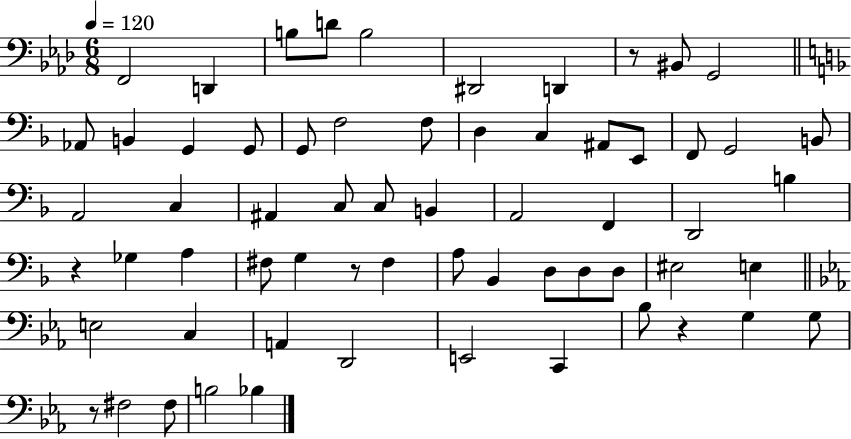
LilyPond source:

{
  \clef bass
  \numericTimeSignature
  \time 6/8
  \key aes \major
  \tempo 4 = 120
  f,2 d,4 | b8 d'8 b2 | dis,2 d,4 | r8 bis,8 g,2 | \break \bar "||" \break \key f \major aes,8 b,4 g,4 g,8 | g,8 f2 f8 | d4 c4 ais,8 e,8 | f,8 g,2 b,8 | \break a,2 c4 | ais,4 c8 c8 b,4 | a,2 f,4 | d,2 b4 | \break r4 ges4 a4 | fis8 g4 r8 fis4 | a8 bes,4 d8 d8 d8 | eis2 e4 | \break \bar "||" \break \key ees \major e2 c4 | a,4 d,2 | e,2 c,4 | bes8 r4 g4 g8 | \break r8 fis2 fis8 | b2 bes4 | \bar "|."
}